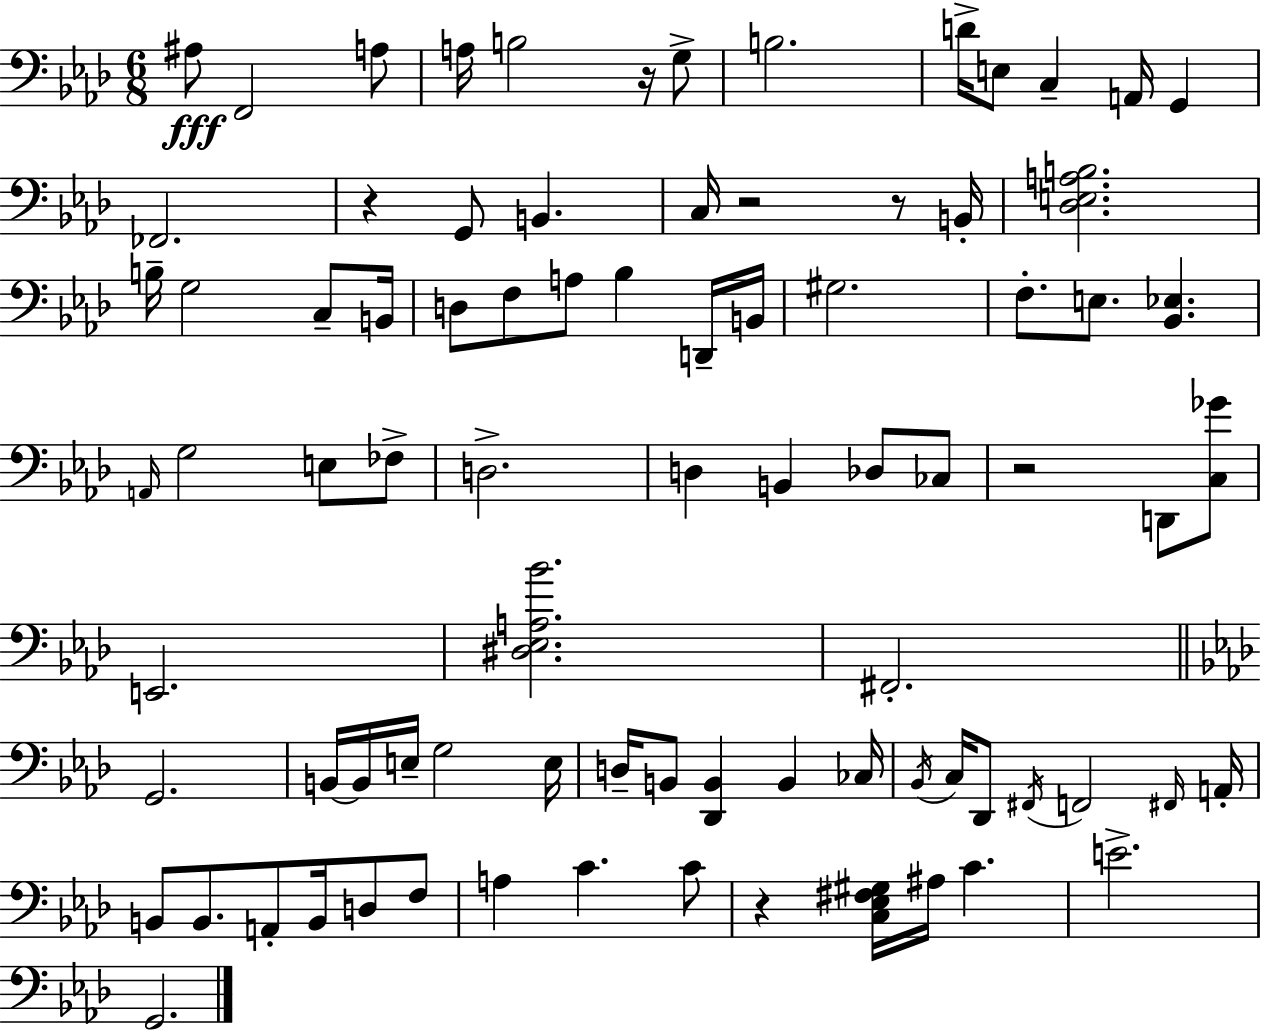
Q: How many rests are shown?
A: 6